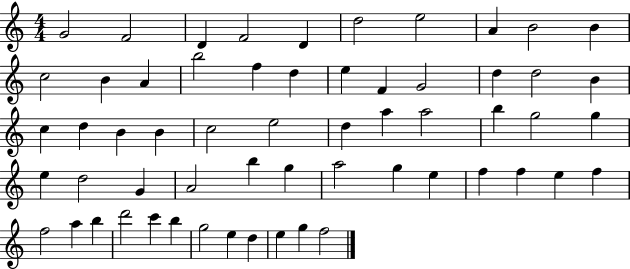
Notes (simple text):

G4/h F4/h D4/q F4/h D4/q D5/h E5/h A4/q B4/h B4/q C5/h B4/q A4/q B5/h F5/q D5/q E5/q F4/q G4/h D5/q D5/h B4/q C5/q D5/q B4/q B4/q C5/h E5/h D5/q A5/q A5/h B5/q G5/h G5/q E5/q D5/h G4/q A4/h B5/q G5/q A5/h G5/q E5/q F5/q F5/q E5/q F5/q F5/h A5/q B5/q D6/h C6/q B5/q G5/h E5/q D5/q E5/q G5/q F5/h